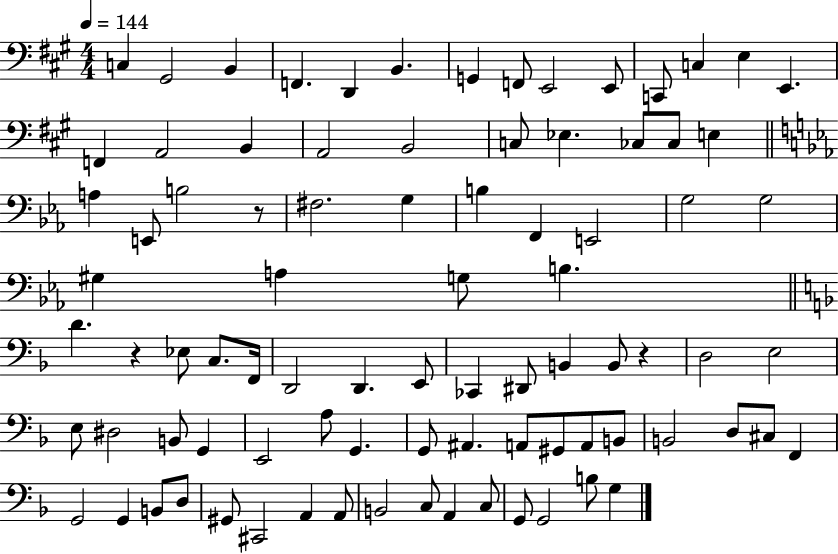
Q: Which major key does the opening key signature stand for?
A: A major